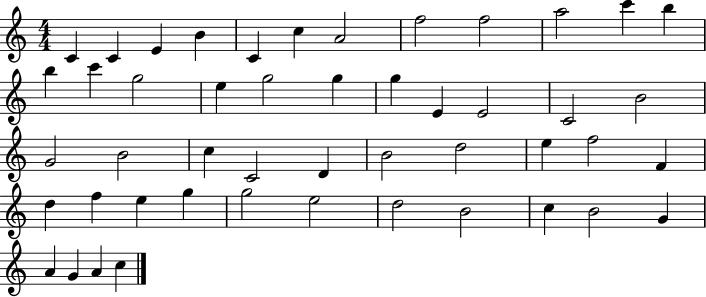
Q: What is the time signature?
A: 4/4